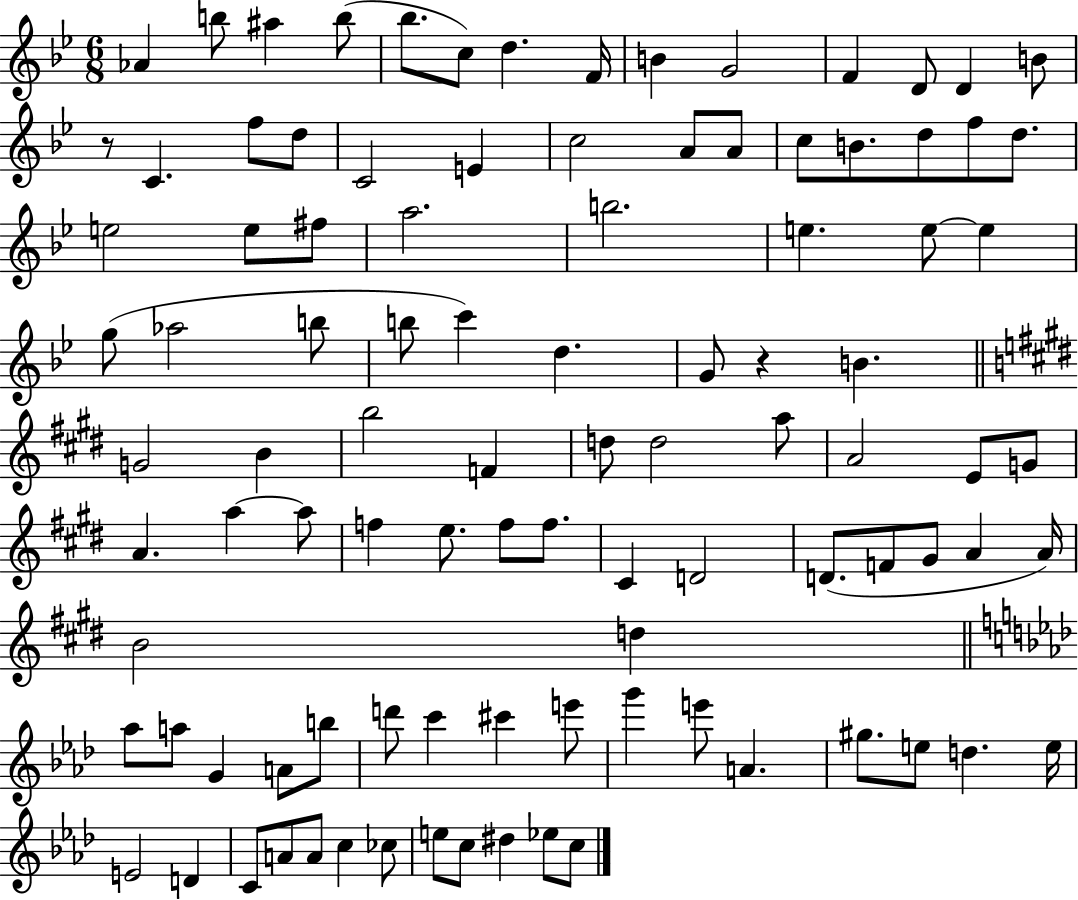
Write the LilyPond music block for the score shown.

{
  \clef treble
  \numericTimeSignature
  \time 6/8
  \key bes \major
  aes'4 b''8 ais''4 b''8( | bes''8. c''8) d''4. f'16 | b'4 g'2 | f'4 d'8 d'4 b'8 | \break r8 c'4. f''8 d''8 | c'2 e'4 | c''2 a'8 a'8 | c''8 b'8. d''8 f''8 d''8. | \break e''2 e''8 fis''8 | a''2. | b''2. | e''4. e''8~ e''4 | \break g''8( aes''2 b''8 | b''8 c'''4) d''4. | g'8 r4 b'4. | \bar "||" \break \key e \major g'2 b'4 | b''2 f'4 | d''8 d''2 a''8 | a'2 e'8 g'8 | \break a'4. a''4~ a''8 | f''4 e''8. f''8 f''8. | cis'4 d'2 | d'8.( f'8 gis'8 a'4 a'16) | \break b'2 d''4 | \bar "||" \break \key f \minor aes''8 a''8 g'4 a'8 b''8 | d'''8 c'''4 cis'''4 e'''8 | g'''4 e'''8 a'4. | gis''8. e''8 d''4. e''16 | \break e'2 d'4 | c'8 a'8 a'8 c''4 ces''8 | e''8 c''8 dis''4 ees''8 c''8 | \bar "|."
}